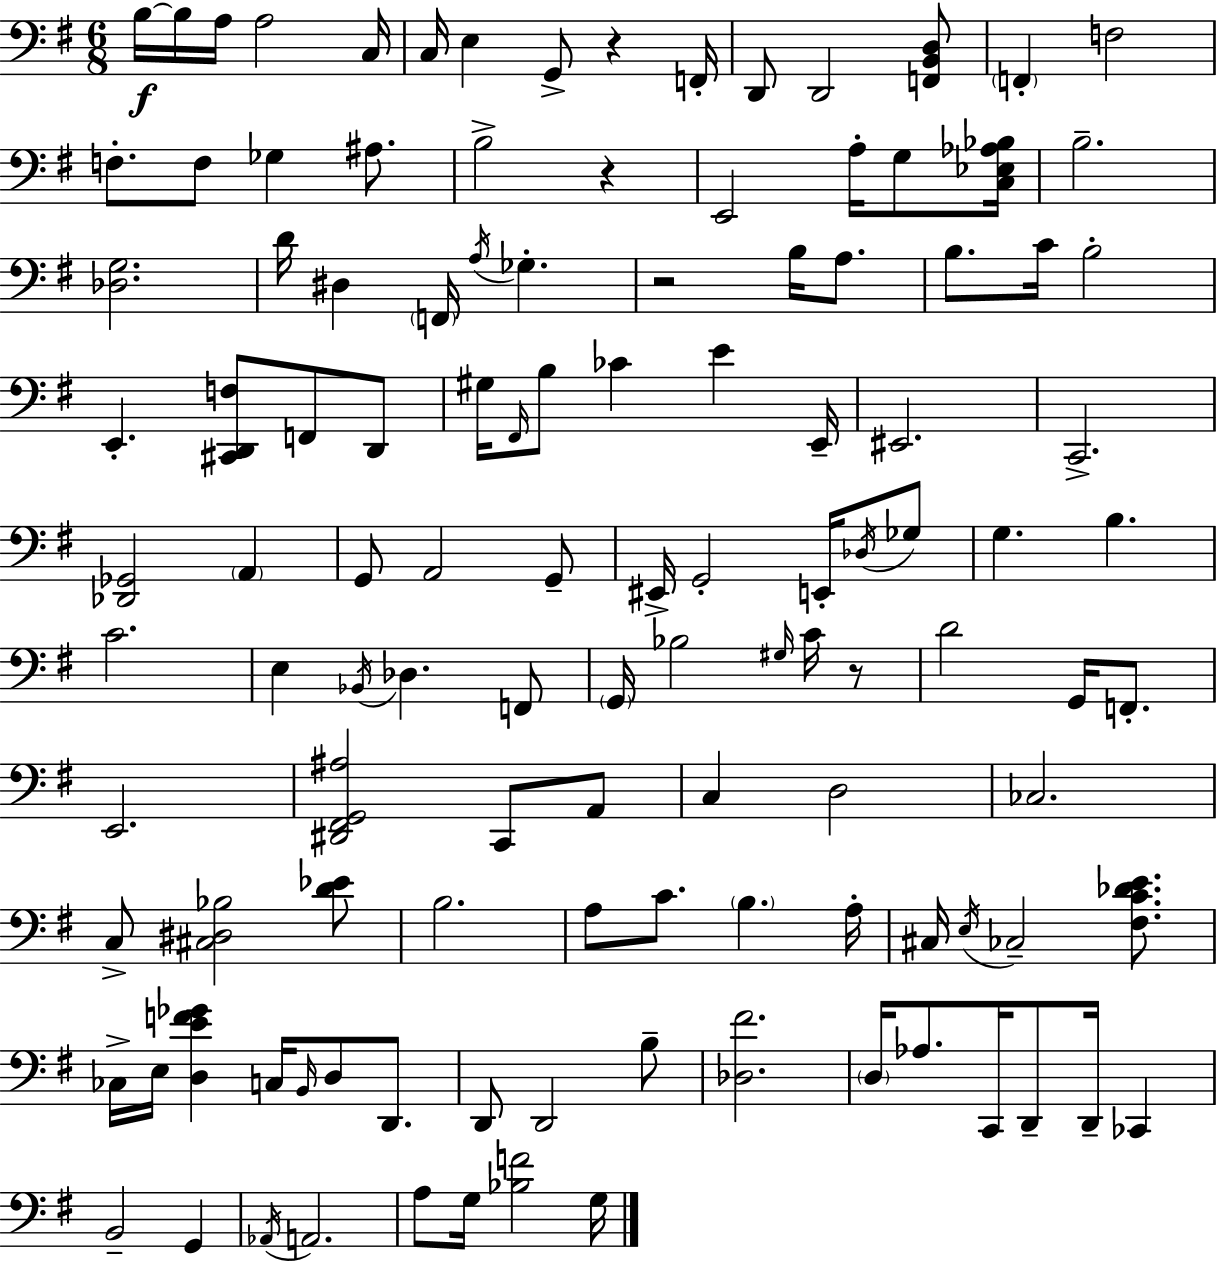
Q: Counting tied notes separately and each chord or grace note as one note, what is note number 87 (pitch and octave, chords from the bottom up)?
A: C#3